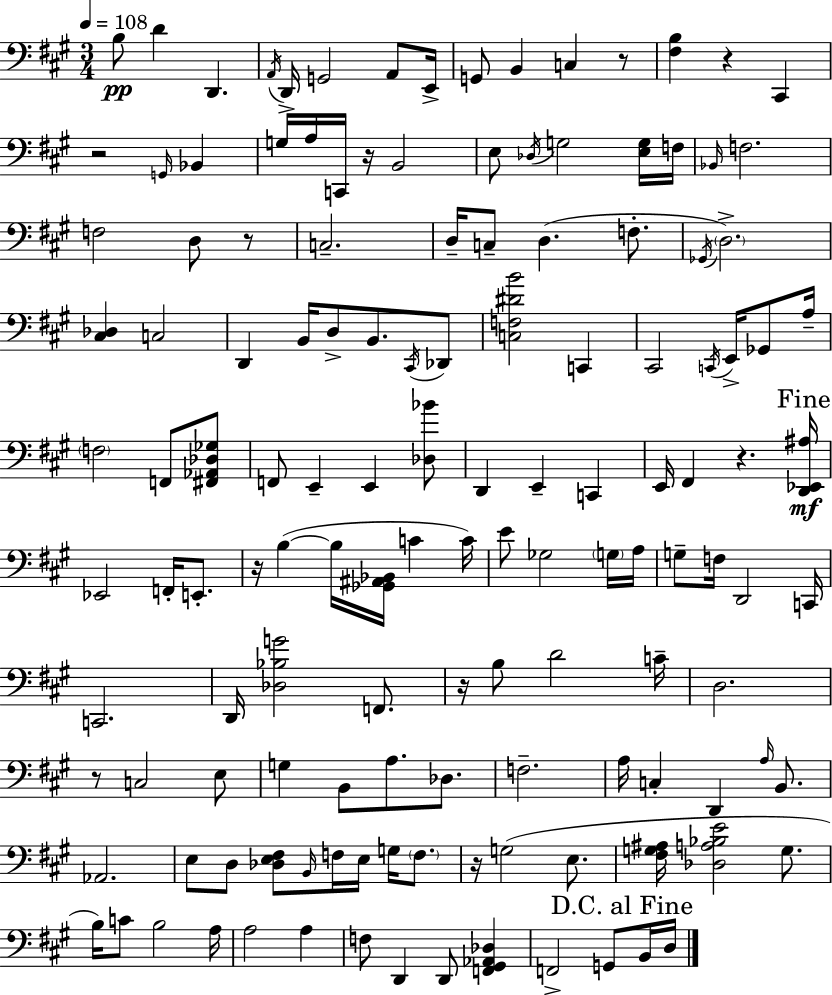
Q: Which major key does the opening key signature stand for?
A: A major